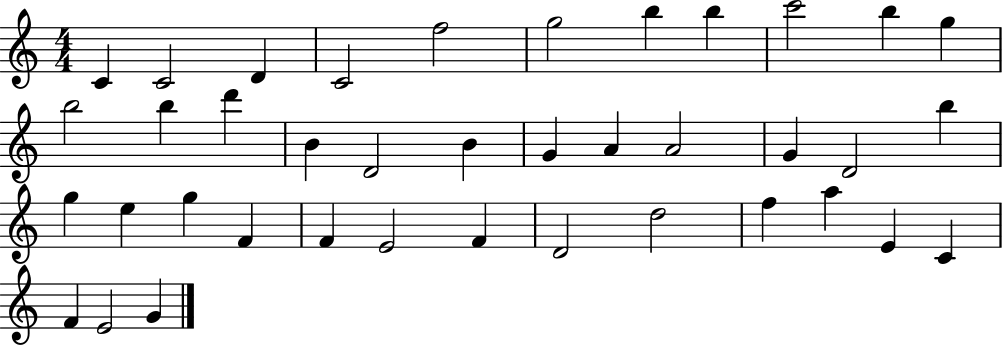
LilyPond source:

{
  \clef treble
  \numericTimeSignature
  \time 4/4
  \key c \major
  c'4 c'2 d'4 | c'2 f''2 | g''2 b''4 b''4 | c'''2 b''4 g''4 | \break b''2 b''4 d'''4 | b'4 d'2 b'4 | g'4 a'4 a'2 | g'4 d'2 b''4 | \break g''4 e''4 g''4 f'4 | f'4 e'2 f'4 | d'2 d''2 | f''4 a''4 e'4 c'4 | \break f'4 e'2 g'4 | \bar "|."
}